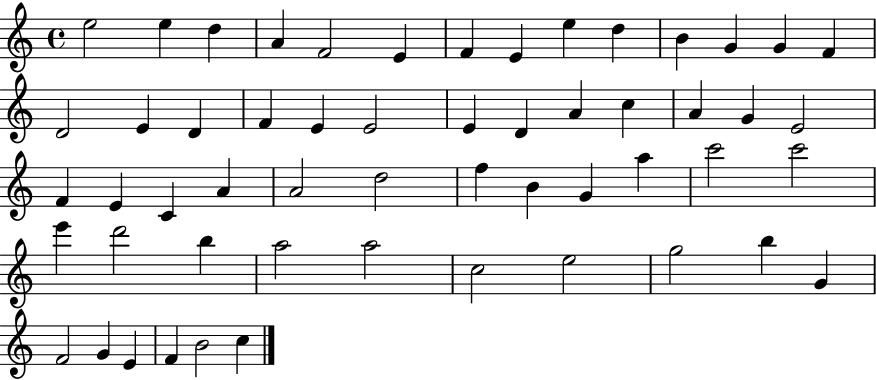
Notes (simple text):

E5/h E5/q D5/q A4/q F4/h E4/q F4/q E4/q E5/q D5/q B4/q G4/q G4/q F4/q D4/h E4/q D4/q F4/q E4/q E4/h E4/q D4/q A4/q C5/q A4/q G4/q E4/h F4/q E4/q C4/q A4/q A4/h D5/h F5/q B4/q G4/q A5/q C6/h C6/h E6/q D6/h B5/q A5/h A5/h C5/h E5/h G5/h B5/q G4/q F4/h G4/q E4/q F4/q B4/h C5/q